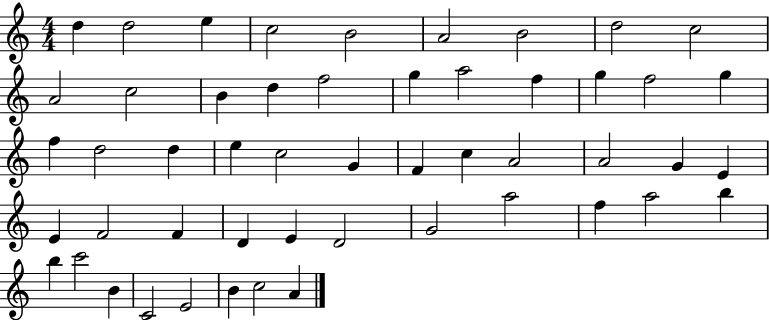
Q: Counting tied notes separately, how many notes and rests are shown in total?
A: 51